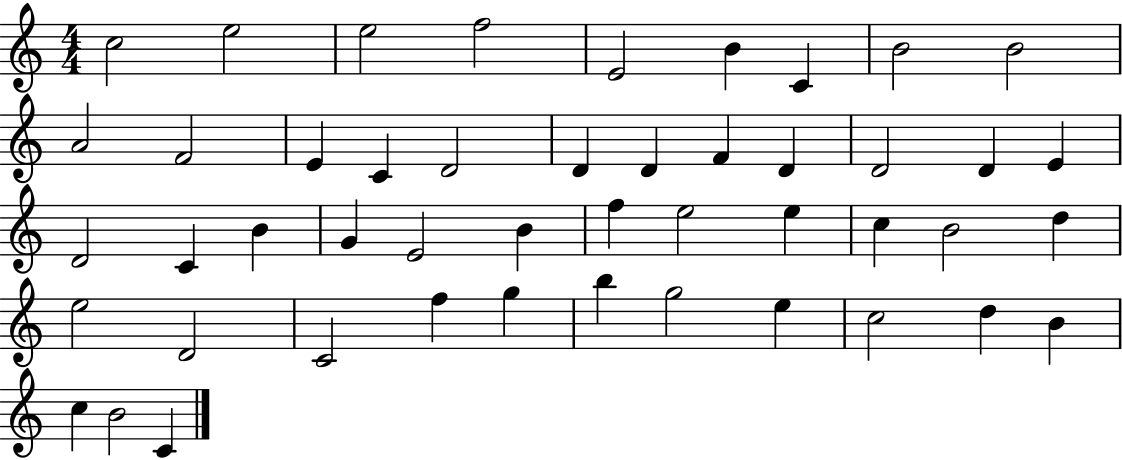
X:1
T:
M:4/4
L:1/8
K:C
c4 e4 | e4 f4 | E4 B2 C2 | B4 B4 |
A4 F4 | E2 C2 D4 | D2 D2 F2 D2 | D4 D2 E2 |
D4 C2 B2 | G2 E4 B2 | f2 e4 e2 | c2 B4 d2 |
e4 D4 | C4 f2 g2 | b2 g4 e2 | c4 d2 B2 |
c2 B4 C2 |]